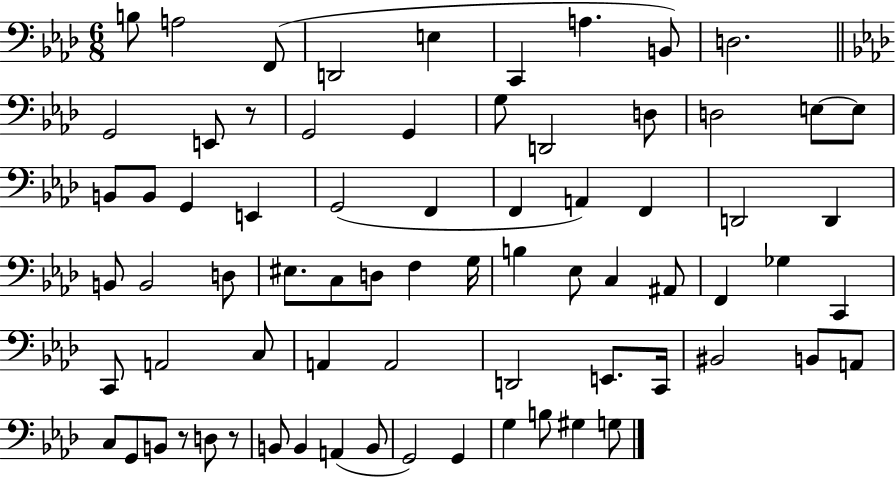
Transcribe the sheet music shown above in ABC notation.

X:1
T:
M:6/8
L:1/8
K:Ab clef=bass
=B, =A,4 (F,, | =D,,4 =E,2 | C,,2 =A,3 =B,,) | =D,6 ||
K:Ab clef=bass
G,,4 =E,, z | G,,4 G,,2 | G, =D,,4 =D, | =D,4 =E,- =E, |
=B,, =B,, G,,2 =E,,2 | (G,,4 F,,2 | F,,2 =A,,2) F,,2 | =D,,4 =D,,2 |
=B,, =B,,4 =D, | ^E,3/2 C, =D, F,2 G,/2 | =B,2 E, C,2 ^A,, | F,,2 _G,2 C,,2 |
C,, =A,,4 C, | =A,,2 =A,,4 | =D,,4 =E,,3/2 C,,/2 | ^B,,4 =B,, =A,, |
C, G,, =B,, z =D, z | =B,, =B,,2 (=A,,2 =B,, | G,,4) G,,2 | G,2 =B, ^G,2 =G, |]